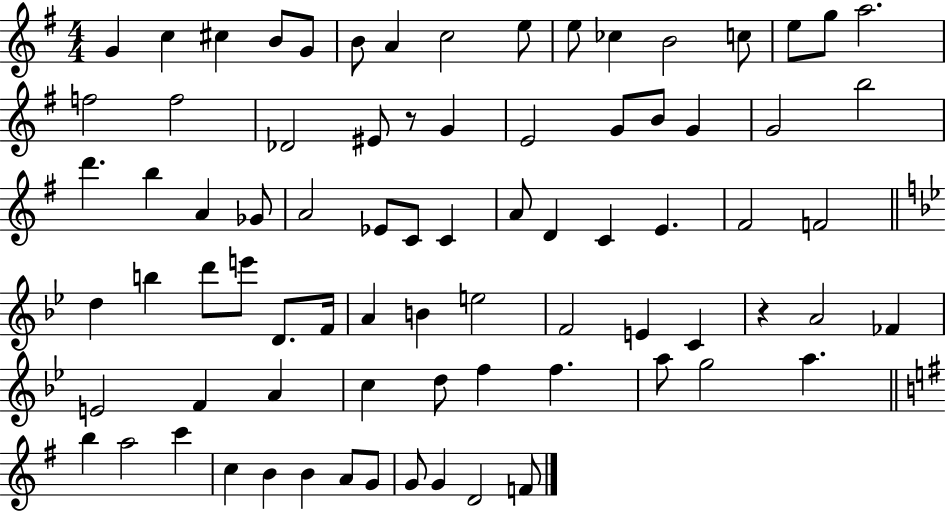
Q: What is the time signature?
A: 4/4